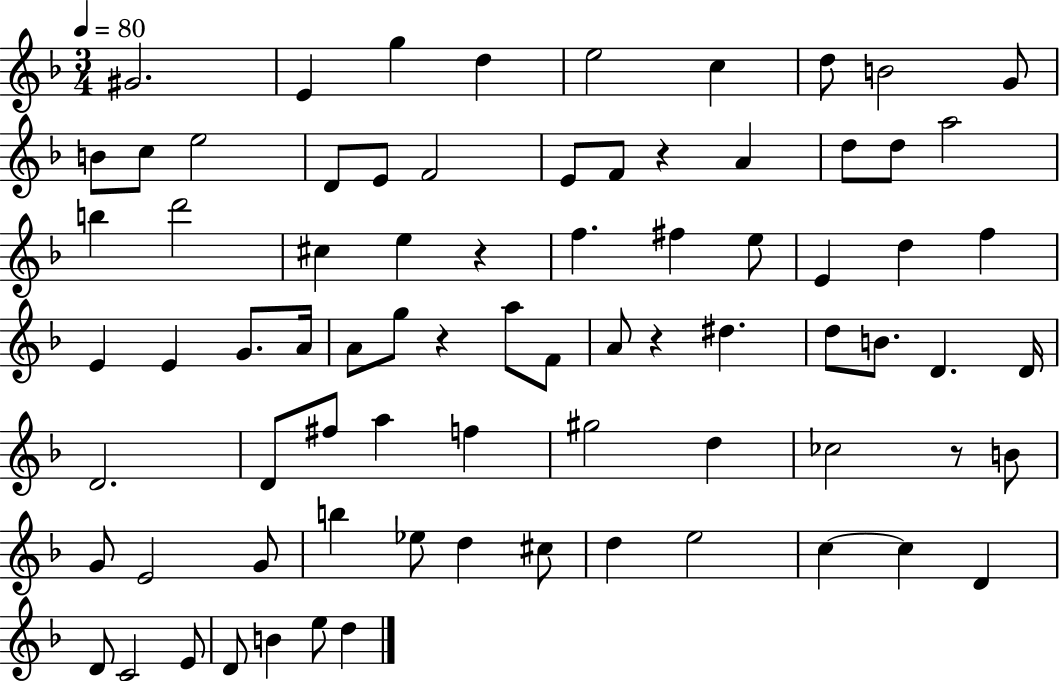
{
  \clef treble
  \numericTimeSignature
  \time 3/4
  \key f \major
  \tempo 4 = 80
  gis'2. | e'4 g''4 d''4 | e''2 c''4 | d''8 b'2 g'8 | \break b'8 c''8 e''2 | d'8 e'8 f'2 | e'8 f'8 r4 a'4 | d''8 d''8 a''2 | \break b''4 d'''2 | cis''4 e''4 r4 | f''4. fis''4 e''8 | e'4 d''4 f''4 | \break e'4 e'4 g'8. a'16 | a'8 g''8 r4 a''8 f'8 | a'8 r4 dis''4. | d''8 b'8. d'4. d'16 | \break d'2. | d'8 fis''8 a''4 f''4 | gis''2 d''4 | ces''2 r8 b'8 | \break g'8 e'2 g'8 | b''4 ees''8 d''4 cis''8 | d''4 e''2 | c''4~ c''4 d'4 | \break d'8 c'2 e'8 | d'8 b'4 e''8 d''4 | \bar "|."
}